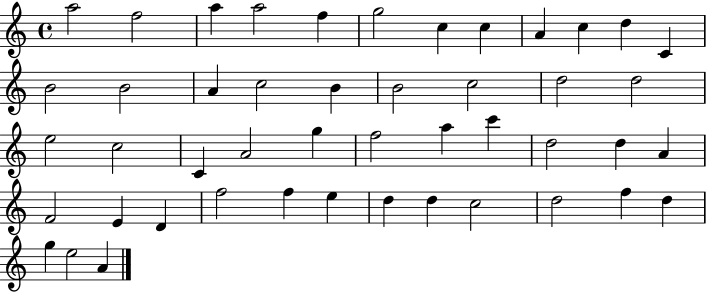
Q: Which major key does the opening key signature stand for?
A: C major